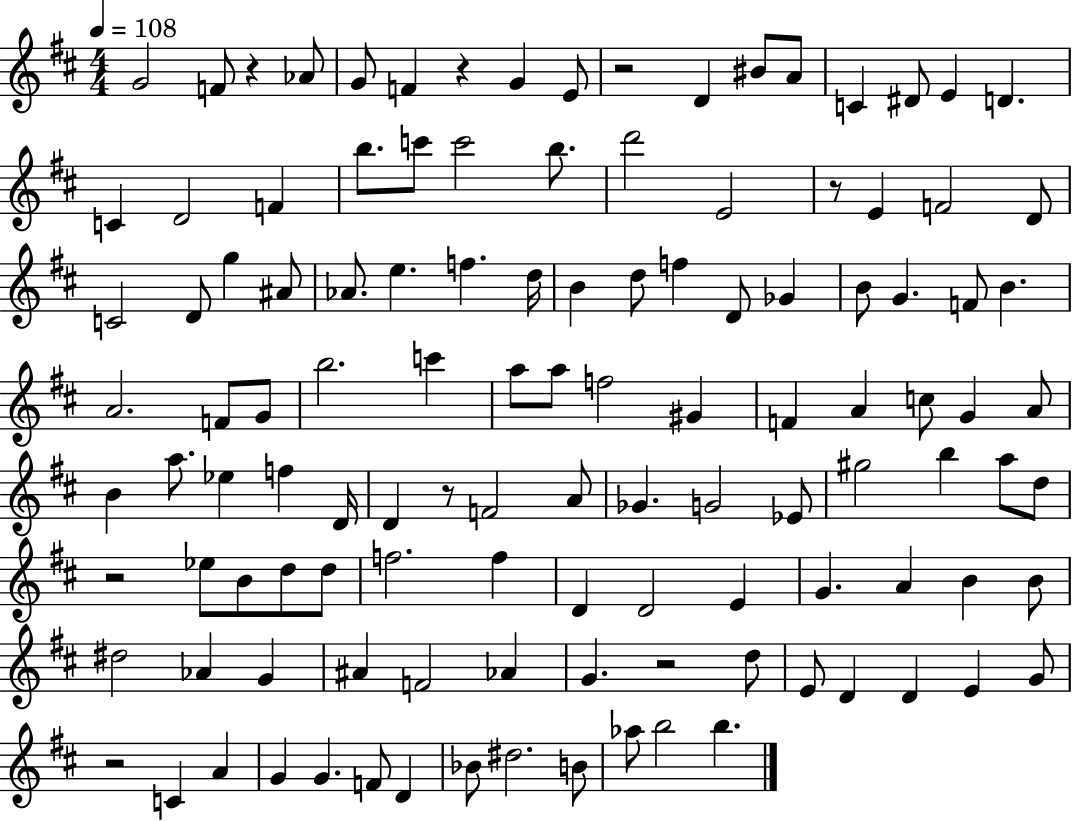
X:1
T:
M:4/4
L:1/8
Q:1/4=108
K:D
G4 =F z2 _A | G =F2 z2 G2 E | z4 D2 ^B A | =C2 ^D E2 =D3 |
=C2 D4 =F2 | b3/2 =c' =c'4 b3/2 | d'4 E4 | z E2 =F4 D |
=C4 D g2 ^A | _A3/2 e3 =f3 d/2 | B2 d =f2 D _G2 | B G3 =F B3 |
A6 =F G | b6 =c'2 | a a =f4 ^G2 | =F2 A2 =c G2 A |
B2 a3/2 _e2 =f2 D/2 | D2 z =F4 A | _G3 =G4 _E | ^g4 b2 a d |
z4 _e B d d | =f6 =f2 | D2 D4 E2 | G3 A2 B2 B |
^d4 _A2 G2 | ^A2 =F4 _A2 | G3 z4 d | E D2 D2 E2 G |
z4 =C2 A2 | G2 G3 =F D2 | _B ^d6 =B | _a b4 b3 |]